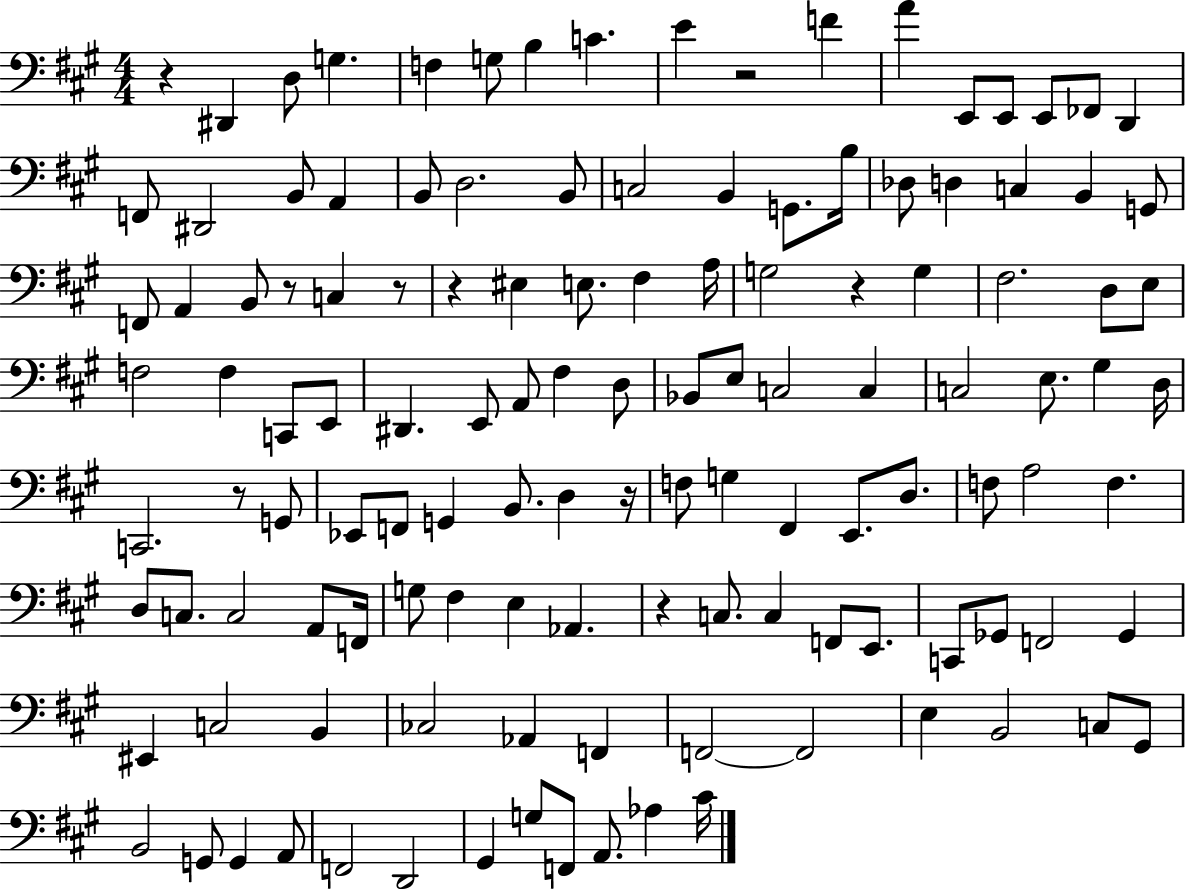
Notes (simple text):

R/q D#2/q D3/e G3/q. F3/q G3/e B3/q C4/q. E4/q R/h F4/q A4/q E2/e E2/e E2/e Fb2/e D2/q F2/e D#2/h B2/e A2/q B2/e D3/h. B2/e C3/h B2/q G2/e. B3/s Db3/e D3/q C3/q B2/q G2/e F2/e A2/q B2/e R/e C3/q R/e R/q E#3/q E3/e. F#3/q A3/s G3/h R/q G3/q F#3/h. D3/e E3/e F3/h F3/q C2/e E2/e D#2/q. E2/e A2/e F#3/q D3/e Bb2/e E3/e C3/h C3/q C3/h E3/e. G#3/q D3/s C2/h. R/e G2/e Eb2/e F2/e G2/q B2/e. D3/q R/s F3/e G3/q F#2/q E2/e. D3/e. F3/e A3/h F3/q. D3/e C3/e. C3/h A2/e F2/s G3/e F#3/q E3/q Ab2/q. R/q C3/e. C3/q F2/e E2/e. C2/e Gb2/e F2/h Gb2/q E#2/q C3/h B2/q Cb3/h Ab2/q F2/q F2/h F2/h E3/q B2/h C3/e G#2/e B2/h G2/e G2/q A2/e F2/h D2/h G#2/q G3/e F2/e A2/e. Ab3/q C#4/s